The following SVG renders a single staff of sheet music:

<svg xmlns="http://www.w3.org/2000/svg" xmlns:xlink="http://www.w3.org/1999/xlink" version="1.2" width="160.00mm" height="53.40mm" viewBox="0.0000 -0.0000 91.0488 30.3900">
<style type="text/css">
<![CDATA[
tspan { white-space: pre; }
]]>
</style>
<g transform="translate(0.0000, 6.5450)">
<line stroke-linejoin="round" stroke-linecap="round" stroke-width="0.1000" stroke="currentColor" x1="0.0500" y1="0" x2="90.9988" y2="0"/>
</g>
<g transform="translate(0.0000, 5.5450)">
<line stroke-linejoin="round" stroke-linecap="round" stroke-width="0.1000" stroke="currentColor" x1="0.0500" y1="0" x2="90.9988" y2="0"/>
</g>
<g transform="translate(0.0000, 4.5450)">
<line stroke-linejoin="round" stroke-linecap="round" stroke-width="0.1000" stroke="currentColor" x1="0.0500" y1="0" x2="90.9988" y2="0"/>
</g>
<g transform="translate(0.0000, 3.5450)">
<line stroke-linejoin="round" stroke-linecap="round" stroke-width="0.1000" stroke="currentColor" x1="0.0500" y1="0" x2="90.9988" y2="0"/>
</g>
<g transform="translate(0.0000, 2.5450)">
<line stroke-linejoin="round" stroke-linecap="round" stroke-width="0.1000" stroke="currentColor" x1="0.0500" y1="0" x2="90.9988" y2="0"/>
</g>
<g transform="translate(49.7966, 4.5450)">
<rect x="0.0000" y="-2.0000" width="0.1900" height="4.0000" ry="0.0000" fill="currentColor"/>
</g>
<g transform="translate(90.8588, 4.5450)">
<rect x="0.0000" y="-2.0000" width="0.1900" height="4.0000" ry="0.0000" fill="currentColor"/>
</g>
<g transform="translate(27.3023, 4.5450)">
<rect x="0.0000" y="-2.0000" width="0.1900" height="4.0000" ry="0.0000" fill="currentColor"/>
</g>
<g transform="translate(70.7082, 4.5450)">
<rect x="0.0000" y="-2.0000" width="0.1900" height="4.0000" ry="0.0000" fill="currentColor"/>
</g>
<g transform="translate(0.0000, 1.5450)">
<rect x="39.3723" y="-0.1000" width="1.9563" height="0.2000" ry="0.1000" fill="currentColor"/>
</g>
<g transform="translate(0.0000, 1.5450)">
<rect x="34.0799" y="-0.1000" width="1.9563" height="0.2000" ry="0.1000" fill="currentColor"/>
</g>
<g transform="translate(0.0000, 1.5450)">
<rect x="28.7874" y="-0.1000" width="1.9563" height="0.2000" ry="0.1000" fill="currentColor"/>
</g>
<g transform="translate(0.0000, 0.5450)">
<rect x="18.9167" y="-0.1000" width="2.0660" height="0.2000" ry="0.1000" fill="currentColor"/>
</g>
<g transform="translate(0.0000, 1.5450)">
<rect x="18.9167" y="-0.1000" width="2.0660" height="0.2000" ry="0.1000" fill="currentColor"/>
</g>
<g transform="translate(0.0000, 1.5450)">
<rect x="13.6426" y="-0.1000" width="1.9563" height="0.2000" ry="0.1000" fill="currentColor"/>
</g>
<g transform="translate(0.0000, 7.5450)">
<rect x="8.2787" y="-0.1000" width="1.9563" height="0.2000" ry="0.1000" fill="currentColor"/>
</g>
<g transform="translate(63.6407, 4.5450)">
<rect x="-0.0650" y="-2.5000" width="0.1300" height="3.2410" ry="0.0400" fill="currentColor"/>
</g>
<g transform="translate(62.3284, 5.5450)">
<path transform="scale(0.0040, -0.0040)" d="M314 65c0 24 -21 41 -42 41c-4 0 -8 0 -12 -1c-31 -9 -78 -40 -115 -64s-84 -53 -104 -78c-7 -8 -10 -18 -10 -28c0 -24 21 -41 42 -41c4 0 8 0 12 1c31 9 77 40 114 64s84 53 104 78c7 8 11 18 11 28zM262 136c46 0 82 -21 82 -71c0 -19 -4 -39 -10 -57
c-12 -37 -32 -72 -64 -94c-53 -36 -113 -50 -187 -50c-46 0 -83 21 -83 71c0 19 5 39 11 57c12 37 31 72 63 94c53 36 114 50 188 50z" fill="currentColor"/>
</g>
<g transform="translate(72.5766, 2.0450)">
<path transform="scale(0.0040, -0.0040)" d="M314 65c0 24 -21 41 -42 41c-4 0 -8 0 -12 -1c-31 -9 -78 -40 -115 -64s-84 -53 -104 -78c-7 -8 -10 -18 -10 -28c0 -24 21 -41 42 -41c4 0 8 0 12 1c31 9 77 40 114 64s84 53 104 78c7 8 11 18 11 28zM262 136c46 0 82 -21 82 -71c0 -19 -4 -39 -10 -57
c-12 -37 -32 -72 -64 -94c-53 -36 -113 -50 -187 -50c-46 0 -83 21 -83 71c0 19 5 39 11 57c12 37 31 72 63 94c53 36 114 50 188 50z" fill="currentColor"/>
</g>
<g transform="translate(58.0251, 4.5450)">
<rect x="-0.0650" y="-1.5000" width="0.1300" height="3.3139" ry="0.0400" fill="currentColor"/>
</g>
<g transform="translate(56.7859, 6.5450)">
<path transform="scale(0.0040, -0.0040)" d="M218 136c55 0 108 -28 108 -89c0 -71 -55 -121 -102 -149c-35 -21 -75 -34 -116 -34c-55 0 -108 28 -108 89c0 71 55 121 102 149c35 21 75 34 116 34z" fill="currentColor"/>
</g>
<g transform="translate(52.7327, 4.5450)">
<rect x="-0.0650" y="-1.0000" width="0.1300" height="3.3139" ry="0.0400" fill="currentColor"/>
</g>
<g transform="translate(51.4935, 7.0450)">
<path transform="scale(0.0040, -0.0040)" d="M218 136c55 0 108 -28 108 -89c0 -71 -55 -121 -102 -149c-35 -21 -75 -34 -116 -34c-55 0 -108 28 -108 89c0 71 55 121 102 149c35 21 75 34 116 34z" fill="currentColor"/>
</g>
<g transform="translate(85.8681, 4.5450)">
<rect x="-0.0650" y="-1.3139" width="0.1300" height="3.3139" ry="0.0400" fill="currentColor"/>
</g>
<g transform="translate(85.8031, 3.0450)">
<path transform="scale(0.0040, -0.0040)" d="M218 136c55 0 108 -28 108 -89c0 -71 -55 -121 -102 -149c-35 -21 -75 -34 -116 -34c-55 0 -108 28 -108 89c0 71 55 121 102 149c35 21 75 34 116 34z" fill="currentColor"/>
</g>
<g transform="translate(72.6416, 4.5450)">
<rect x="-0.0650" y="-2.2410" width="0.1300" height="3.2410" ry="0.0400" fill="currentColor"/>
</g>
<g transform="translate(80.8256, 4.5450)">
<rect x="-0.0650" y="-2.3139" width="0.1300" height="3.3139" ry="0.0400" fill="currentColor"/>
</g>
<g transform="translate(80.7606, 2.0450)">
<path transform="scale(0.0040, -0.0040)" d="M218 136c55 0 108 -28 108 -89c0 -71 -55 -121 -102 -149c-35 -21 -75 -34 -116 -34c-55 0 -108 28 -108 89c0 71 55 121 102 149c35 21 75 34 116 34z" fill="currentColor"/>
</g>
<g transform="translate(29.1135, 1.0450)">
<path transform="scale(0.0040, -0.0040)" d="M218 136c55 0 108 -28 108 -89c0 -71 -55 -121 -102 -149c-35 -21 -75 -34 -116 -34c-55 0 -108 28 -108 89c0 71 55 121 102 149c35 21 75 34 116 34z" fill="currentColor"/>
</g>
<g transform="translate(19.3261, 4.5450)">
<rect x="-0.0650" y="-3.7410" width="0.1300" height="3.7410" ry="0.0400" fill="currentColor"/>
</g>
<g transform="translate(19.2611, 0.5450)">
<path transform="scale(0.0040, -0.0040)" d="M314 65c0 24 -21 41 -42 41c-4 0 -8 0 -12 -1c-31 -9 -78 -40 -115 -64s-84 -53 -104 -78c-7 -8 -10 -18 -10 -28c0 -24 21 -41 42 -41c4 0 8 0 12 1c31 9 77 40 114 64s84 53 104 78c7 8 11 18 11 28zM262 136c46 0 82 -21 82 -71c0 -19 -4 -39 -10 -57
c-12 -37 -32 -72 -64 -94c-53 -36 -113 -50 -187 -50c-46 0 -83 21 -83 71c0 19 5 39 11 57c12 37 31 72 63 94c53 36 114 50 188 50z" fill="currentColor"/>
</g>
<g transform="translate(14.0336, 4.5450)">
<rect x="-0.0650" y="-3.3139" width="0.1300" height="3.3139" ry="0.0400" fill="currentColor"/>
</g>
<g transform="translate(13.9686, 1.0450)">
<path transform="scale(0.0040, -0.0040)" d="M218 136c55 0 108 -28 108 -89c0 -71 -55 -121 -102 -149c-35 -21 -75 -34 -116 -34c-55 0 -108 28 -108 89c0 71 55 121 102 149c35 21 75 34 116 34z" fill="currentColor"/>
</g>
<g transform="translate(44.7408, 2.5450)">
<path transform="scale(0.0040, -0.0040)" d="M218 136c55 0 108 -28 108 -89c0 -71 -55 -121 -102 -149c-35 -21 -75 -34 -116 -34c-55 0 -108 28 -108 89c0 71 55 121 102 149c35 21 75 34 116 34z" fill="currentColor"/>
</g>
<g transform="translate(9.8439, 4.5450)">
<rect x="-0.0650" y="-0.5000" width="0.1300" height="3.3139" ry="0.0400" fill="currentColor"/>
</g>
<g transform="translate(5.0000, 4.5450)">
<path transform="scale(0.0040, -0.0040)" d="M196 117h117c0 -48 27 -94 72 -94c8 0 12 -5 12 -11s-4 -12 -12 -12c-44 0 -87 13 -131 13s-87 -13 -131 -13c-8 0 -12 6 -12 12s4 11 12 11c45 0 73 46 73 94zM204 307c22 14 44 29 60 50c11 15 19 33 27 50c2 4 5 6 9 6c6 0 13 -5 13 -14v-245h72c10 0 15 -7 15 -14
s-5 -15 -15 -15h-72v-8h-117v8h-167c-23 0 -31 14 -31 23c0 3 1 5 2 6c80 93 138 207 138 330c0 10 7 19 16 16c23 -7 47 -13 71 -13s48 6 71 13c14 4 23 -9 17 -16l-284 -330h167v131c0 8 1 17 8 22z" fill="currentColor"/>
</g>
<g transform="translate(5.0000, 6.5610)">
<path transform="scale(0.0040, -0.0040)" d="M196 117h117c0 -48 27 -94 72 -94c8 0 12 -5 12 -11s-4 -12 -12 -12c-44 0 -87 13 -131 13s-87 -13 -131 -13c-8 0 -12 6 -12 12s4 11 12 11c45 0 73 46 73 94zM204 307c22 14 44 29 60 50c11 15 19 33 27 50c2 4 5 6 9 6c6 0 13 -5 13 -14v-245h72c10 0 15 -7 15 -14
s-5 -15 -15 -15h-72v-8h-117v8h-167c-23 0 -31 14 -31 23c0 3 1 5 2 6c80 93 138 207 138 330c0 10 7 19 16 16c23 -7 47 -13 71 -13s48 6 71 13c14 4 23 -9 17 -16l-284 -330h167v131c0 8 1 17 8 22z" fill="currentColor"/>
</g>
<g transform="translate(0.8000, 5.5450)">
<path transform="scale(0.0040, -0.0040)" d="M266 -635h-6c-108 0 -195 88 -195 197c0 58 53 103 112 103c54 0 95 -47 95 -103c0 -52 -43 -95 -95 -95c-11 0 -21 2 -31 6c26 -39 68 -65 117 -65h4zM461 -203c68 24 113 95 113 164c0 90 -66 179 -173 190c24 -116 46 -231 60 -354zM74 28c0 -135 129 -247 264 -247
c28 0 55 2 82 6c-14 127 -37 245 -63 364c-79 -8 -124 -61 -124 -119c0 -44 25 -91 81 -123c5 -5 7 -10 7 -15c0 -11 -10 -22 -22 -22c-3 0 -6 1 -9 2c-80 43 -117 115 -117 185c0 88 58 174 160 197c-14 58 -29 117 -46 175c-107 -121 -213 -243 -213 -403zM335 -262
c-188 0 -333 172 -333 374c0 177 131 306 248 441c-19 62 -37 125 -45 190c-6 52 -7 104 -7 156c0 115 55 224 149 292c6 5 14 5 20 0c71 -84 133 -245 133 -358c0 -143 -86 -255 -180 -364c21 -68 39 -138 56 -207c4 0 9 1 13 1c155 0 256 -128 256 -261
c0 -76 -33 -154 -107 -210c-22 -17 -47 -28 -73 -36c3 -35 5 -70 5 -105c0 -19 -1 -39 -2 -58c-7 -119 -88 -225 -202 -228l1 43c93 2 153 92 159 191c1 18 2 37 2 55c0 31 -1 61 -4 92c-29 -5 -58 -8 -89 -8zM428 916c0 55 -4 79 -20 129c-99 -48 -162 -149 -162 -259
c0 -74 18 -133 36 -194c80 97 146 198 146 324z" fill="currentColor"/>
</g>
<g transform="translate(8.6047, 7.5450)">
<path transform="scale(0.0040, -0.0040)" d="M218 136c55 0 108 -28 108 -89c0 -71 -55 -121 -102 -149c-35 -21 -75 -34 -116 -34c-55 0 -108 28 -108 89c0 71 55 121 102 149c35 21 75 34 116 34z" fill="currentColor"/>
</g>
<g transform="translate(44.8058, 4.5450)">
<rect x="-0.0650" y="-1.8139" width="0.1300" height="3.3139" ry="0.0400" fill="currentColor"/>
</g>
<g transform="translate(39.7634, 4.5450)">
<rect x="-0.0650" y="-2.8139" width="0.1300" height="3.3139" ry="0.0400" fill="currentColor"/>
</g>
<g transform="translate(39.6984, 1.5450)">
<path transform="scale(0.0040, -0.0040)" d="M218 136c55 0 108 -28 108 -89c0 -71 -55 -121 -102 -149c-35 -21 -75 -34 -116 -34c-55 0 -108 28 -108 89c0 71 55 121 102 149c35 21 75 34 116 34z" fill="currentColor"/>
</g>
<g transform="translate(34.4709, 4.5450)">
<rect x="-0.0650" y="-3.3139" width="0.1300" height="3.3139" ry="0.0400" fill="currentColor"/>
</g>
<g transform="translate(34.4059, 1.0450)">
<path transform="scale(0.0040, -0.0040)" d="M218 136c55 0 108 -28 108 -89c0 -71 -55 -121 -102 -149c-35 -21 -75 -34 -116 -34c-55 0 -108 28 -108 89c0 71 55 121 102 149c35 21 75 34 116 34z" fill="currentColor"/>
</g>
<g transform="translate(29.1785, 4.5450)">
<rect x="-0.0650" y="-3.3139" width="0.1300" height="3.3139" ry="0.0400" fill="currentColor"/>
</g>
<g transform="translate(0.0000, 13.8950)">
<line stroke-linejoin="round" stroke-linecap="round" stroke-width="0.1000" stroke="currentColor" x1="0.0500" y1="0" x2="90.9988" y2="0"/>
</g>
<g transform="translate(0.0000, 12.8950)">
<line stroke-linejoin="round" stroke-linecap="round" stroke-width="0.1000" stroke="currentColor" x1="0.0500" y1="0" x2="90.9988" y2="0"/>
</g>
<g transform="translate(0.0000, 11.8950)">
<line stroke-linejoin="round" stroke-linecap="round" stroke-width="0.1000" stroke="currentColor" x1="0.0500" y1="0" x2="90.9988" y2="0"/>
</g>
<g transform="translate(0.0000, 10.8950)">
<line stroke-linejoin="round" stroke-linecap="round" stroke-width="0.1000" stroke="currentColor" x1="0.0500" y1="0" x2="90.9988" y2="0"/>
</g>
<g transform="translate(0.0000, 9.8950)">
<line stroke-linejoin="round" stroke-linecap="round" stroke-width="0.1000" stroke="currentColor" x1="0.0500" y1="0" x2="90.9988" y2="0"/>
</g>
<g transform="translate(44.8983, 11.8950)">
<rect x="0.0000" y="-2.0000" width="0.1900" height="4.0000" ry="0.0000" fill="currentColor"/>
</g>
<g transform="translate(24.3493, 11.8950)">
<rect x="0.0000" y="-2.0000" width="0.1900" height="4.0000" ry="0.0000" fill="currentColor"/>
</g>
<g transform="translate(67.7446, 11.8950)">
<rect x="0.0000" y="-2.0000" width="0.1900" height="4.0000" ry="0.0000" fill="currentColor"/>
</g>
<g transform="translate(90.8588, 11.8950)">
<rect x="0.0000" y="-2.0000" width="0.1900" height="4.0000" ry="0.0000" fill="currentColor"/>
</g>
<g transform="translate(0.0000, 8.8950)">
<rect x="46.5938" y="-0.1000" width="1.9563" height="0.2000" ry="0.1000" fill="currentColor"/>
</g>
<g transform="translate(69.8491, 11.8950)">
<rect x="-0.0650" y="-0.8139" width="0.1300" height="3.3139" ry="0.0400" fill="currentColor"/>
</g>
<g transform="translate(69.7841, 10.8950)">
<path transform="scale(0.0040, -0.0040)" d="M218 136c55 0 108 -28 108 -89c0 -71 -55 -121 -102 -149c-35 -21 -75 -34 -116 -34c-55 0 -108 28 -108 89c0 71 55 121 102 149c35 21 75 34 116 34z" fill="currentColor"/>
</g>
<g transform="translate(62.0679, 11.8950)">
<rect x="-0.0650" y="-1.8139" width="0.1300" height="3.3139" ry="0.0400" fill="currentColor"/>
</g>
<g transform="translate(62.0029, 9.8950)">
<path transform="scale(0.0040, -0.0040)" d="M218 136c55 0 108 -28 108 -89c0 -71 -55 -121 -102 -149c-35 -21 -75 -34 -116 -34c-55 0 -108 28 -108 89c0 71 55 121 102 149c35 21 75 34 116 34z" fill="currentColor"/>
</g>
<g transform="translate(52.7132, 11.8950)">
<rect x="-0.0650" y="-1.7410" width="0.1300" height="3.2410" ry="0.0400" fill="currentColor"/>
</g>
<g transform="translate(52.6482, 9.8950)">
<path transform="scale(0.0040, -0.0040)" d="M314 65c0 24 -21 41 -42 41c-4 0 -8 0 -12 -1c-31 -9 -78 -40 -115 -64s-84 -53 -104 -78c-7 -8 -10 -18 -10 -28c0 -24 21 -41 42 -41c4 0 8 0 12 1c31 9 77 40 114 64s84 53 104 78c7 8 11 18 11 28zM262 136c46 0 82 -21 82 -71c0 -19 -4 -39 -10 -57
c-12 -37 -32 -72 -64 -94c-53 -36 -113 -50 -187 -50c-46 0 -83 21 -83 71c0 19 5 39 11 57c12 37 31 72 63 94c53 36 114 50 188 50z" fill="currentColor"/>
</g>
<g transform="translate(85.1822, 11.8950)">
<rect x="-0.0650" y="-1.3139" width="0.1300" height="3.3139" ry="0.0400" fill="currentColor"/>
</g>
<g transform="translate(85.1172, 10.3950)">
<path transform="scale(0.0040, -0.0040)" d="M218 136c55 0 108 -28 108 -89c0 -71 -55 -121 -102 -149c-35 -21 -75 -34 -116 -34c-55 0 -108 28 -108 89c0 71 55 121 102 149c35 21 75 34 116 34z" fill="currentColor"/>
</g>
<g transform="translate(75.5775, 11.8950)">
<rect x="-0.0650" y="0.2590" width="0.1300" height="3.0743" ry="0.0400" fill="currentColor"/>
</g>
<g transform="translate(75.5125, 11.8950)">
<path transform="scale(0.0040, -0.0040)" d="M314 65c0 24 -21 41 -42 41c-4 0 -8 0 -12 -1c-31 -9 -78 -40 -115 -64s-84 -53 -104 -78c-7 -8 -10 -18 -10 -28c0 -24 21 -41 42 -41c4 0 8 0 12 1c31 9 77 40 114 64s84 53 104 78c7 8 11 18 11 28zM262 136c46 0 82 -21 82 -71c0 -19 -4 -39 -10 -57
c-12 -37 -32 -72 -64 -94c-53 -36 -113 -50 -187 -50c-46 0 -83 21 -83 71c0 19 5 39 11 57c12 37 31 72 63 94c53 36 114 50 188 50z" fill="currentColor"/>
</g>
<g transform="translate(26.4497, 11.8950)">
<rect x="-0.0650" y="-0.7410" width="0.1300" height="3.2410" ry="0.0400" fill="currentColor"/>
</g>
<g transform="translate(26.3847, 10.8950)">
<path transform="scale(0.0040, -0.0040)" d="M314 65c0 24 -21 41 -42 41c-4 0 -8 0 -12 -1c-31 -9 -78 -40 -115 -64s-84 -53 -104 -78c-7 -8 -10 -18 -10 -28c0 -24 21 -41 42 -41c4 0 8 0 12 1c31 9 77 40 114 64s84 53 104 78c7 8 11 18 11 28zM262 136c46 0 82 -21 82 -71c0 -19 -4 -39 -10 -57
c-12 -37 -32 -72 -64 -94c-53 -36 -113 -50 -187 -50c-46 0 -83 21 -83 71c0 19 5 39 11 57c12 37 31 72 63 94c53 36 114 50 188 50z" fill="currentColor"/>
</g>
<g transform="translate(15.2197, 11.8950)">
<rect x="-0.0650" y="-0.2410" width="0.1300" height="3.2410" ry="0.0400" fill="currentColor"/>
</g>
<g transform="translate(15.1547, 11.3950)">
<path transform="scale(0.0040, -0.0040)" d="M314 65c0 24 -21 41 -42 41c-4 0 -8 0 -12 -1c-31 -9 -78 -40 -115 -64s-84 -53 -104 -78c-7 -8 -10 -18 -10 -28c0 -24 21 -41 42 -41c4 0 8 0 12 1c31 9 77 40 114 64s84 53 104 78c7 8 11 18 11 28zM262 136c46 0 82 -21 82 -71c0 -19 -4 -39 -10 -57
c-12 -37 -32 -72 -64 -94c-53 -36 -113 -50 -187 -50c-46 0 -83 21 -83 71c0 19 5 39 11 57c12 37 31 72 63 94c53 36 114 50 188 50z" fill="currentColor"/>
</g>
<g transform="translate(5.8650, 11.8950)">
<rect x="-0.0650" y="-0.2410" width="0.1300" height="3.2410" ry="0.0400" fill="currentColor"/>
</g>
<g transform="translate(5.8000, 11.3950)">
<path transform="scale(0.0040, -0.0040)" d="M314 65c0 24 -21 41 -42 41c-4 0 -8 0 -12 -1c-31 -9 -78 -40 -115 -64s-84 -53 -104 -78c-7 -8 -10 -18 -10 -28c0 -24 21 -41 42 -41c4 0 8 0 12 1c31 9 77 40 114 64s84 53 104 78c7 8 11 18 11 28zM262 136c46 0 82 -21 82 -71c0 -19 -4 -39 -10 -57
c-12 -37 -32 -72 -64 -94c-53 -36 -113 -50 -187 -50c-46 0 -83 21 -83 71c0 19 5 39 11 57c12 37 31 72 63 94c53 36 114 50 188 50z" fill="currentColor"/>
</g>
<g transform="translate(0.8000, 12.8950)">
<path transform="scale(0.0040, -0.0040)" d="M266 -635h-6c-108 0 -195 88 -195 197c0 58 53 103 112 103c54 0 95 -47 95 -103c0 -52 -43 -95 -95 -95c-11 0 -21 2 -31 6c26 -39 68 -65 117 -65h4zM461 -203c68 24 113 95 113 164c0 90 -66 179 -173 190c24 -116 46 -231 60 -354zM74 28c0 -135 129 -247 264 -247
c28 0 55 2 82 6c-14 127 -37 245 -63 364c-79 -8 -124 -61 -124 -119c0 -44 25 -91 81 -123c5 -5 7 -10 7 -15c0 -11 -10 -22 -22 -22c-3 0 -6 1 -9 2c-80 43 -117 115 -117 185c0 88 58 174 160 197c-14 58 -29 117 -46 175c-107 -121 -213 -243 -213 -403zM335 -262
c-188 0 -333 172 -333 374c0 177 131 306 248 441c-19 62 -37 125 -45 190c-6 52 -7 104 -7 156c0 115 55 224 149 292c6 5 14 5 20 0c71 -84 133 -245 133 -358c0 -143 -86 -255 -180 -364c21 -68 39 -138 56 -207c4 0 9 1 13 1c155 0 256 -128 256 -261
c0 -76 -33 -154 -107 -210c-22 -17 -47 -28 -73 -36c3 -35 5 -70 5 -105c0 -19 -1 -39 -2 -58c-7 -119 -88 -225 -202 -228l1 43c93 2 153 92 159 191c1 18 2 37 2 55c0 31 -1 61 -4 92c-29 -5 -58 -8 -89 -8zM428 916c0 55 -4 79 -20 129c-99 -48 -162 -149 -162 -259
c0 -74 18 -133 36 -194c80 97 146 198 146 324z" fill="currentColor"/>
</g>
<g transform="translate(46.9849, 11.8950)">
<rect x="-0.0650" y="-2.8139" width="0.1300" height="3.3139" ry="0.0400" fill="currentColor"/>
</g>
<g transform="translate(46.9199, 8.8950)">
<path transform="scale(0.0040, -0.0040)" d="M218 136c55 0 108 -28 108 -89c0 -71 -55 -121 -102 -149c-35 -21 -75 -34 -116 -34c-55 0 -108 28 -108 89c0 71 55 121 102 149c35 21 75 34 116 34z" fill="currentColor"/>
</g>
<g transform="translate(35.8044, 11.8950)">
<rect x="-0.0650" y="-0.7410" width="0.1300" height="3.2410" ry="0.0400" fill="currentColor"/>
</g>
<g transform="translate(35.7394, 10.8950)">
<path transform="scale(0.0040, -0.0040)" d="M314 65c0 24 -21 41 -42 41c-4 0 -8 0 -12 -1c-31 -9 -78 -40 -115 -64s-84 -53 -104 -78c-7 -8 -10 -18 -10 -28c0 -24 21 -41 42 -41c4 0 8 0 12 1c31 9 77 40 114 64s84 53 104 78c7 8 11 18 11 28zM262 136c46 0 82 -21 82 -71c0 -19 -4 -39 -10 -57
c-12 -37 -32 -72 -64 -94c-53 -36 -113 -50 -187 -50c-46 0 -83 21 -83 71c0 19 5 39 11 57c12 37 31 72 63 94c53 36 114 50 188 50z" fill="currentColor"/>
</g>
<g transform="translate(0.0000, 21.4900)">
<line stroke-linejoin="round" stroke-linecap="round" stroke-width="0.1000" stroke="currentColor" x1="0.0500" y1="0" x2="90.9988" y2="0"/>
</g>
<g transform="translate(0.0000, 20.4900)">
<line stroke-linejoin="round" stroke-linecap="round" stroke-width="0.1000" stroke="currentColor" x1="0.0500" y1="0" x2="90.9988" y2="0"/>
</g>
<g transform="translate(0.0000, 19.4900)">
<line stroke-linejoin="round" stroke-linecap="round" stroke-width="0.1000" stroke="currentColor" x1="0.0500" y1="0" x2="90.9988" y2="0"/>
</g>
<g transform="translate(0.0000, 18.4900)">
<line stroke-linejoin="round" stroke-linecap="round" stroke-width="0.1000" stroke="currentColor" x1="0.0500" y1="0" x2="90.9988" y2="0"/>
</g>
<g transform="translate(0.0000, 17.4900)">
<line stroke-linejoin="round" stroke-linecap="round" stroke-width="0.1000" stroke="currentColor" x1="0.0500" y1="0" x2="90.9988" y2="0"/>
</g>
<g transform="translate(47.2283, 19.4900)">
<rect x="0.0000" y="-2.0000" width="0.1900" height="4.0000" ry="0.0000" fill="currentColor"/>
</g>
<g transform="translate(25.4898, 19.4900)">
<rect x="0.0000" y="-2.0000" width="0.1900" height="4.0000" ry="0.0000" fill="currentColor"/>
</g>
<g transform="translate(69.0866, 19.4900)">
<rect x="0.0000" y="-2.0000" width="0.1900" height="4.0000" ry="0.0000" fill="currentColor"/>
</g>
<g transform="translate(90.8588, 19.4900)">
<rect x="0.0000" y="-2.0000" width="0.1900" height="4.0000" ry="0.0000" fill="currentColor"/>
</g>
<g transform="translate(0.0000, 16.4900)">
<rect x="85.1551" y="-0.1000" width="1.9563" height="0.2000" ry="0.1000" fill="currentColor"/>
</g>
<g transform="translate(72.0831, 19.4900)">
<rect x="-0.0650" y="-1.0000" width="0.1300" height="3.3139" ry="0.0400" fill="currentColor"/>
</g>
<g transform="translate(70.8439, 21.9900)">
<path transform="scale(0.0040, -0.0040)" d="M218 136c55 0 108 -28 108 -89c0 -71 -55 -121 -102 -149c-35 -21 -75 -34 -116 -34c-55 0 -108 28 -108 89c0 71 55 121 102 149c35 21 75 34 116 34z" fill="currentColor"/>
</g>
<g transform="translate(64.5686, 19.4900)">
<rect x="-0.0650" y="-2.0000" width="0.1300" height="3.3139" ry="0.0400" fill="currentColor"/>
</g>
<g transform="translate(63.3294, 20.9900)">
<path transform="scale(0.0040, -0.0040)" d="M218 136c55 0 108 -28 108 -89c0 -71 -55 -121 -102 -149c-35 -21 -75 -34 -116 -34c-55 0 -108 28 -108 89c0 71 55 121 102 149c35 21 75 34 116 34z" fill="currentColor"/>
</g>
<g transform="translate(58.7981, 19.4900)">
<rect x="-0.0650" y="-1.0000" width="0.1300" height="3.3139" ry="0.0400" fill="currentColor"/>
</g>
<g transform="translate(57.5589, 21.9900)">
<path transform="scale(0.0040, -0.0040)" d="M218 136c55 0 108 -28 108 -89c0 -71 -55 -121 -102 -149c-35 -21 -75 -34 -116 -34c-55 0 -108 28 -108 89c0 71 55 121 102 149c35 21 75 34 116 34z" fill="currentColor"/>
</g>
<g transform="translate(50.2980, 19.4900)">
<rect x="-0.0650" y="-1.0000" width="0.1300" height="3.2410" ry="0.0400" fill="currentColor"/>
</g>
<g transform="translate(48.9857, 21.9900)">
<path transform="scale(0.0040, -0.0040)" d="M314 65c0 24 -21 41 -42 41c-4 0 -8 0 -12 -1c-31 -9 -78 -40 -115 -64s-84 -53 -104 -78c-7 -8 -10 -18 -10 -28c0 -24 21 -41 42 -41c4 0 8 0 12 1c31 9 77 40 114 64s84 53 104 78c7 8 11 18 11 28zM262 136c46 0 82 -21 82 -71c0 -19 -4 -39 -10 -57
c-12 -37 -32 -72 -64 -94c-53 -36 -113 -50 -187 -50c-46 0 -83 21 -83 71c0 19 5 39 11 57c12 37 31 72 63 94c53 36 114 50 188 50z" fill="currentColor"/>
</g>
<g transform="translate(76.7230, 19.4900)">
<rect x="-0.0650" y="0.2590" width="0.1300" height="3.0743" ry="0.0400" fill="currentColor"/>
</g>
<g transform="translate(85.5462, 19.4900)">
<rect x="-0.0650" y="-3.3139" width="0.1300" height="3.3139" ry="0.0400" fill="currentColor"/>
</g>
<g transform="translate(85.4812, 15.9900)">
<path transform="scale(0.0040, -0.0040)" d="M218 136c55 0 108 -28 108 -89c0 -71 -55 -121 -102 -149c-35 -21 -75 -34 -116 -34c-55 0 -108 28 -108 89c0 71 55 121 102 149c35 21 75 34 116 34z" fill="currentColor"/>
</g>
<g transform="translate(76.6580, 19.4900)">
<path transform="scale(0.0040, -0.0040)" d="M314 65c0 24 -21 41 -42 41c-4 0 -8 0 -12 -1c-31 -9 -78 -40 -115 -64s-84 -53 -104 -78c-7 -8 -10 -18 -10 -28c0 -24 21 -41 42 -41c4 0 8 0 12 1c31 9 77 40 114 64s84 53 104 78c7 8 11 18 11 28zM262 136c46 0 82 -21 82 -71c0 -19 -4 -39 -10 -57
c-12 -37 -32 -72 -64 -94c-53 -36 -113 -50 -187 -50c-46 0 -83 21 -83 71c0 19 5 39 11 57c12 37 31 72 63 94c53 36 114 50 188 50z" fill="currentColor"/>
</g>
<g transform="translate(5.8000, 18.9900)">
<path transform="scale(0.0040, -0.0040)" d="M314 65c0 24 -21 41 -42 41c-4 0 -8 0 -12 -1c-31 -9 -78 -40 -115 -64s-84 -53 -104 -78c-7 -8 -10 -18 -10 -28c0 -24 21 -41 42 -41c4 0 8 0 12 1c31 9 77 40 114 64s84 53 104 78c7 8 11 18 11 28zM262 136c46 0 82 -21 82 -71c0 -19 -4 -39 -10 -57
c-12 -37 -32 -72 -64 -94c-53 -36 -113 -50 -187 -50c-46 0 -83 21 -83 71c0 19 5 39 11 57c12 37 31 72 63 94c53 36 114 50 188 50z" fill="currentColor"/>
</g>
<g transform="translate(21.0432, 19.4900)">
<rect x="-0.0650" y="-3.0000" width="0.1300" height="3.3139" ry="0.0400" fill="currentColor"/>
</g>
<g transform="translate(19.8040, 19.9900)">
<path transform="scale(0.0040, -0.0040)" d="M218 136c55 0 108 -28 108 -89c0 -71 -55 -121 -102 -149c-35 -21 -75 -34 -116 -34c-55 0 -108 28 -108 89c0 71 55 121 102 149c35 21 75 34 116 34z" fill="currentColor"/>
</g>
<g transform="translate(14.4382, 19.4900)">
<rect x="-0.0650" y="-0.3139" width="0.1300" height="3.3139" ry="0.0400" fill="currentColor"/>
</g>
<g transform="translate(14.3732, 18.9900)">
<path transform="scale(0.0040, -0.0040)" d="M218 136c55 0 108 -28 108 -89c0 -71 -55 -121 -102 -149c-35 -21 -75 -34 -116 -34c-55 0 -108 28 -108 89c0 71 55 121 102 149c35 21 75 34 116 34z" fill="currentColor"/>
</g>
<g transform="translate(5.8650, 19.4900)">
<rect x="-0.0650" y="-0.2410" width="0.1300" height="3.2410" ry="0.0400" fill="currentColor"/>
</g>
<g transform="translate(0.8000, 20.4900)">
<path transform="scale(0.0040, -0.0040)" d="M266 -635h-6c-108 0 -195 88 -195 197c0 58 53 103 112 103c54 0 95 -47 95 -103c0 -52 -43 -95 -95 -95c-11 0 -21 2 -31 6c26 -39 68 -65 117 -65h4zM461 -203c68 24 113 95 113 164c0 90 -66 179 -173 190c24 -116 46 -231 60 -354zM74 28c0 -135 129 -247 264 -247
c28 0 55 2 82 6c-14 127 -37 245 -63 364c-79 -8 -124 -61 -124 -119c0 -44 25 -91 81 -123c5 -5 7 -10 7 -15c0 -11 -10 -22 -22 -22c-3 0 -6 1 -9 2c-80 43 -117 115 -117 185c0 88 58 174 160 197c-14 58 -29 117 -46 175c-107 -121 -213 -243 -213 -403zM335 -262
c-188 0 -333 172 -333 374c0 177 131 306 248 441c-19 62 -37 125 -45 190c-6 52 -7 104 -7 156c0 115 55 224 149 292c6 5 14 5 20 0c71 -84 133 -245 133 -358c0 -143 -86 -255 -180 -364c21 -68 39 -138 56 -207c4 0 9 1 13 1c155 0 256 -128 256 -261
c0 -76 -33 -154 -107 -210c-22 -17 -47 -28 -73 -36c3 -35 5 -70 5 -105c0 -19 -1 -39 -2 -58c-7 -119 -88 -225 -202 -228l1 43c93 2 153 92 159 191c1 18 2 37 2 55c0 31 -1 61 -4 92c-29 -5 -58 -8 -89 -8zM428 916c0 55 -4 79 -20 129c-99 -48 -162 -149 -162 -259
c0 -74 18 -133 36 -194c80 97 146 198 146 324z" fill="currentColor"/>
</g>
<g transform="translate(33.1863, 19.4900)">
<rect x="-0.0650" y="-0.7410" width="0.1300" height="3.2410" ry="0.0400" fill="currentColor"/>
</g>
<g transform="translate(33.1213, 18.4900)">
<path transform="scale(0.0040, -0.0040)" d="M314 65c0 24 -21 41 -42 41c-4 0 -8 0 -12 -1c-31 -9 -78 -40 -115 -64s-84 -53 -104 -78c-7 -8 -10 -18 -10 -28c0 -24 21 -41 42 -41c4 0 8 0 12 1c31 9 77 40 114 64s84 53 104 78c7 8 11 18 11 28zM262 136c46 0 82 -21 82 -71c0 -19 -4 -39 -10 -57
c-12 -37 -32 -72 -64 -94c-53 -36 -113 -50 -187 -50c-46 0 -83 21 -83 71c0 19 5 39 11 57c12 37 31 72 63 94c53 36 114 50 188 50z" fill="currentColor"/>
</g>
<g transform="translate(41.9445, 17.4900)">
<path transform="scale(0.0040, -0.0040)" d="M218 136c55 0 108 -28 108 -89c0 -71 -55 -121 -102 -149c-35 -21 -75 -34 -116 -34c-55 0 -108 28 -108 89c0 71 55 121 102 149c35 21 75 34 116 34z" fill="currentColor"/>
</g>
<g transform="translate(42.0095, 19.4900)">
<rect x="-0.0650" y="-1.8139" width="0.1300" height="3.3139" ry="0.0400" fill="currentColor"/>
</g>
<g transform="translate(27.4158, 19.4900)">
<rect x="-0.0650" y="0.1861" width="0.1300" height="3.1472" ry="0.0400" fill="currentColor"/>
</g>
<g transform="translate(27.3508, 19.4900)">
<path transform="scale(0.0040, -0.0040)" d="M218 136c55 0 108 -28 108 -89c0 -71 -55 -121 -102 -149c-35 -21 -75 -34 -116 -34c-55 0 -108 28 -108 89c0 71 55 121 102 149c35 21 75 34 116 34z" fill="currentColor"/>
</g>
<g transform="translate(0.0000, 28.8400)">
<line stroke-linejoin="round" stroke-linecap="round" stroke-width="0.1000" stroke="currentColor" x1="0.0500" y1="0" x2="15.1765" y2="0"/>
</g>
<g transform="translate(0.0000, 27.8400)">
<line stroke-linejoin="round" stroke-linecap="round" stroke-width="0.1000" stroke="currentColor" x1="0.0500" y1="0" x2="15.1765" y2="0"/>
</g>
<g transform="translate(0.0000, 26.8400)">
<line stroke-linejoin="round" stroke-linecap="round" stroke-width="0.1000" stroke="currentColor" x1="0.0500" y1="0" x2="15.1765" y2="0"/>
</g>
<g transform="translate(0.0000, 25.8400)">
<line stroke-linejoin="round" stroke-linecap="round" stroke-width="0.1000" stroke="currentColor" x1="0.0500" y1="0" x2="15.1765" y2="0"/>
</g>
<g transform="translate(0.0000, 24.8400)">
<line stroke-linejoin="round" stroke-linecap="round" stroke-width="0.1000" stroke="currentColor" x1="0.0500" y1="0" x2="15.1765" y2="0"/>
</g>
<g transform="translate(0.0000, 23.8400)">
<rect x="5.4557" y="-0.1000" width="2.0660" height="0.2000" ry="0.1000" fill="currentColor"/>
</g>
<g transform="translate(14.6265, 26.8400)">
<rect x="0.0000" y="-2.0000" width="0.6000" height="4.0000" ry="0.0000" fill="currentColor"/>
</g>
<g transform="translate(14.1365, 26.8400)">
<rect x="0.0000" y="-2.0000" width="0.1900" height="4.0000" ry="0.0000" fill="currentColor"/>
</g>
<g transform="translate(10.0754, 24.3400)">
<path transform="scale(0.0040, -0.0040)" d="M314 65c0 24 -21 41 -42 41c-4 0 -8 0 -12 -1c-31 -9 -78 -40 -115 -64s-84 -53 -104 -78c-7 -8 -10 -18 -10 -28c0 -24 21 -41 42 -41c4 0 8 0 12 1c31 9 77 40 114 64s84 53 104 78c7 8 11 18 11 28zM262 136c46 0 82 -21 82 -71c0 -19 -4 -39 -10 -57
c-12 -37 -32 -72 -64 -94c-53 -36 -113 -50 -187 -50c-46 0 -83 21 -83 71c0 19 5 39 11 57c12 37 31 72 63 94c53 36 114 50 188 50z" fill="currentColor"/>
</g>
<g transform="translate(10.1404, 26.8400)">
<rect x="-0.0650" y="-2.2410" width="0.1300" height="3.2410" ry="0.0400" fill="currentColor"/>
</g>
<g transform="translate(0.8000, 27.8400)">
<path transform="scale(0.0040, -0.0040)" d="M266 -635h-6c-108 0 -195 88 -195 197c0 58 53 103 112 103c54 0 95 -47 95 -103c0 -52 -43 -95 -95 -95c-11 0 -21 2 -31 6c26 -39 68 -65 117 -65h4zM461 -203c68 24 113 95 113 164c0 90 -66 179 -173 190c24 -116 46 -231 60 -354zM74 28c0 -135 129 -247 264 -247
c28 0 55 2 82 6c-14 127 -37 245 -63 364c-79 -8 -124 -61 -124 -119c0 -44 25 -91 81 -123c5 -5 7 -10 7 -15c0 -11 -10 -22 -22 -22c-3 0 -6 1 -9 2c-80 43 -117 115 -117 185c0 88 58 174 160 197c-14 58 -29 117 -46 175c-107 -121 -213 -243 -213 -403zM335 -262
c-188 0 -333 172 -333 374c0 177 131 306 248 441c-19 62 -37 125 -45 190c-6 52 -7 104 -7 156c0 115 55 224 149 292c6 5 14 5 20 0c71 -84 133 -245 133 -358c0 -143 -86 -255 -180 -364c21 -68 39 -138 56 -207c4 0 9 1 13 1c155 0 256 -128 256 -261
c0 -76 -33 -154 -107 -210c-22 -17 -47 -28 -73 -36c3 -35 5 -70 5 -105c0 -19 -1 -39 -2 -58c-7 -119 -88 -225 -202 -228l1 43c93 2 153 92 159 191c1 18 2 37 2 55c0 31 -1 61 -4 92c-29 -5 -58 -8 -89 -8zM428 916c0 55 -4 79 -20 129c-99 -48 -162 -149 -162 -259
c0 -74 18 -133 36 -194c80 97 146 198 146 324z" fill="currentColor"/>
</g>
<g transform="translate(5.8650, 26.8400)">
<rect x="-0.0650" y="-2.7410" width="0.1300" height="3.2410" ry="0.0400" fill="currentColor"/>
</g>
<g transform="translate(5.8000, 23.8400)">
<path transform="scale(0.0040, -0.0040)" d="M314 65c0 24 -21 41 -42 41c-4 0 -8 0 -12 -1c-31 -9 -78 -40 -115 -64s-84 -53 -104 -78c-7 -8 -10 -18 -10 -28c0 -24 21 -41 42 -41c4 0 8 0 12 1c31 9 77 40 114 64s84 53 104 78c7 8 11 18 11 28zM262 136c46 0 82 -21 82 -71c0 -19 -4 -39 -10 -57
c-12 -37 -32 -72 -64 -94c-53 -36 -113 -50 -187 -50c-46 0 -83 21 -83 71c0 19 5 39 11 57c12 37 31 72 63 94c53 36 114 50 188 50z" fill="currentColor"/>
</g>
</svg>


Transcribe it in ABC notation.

X:1
T:
M:4/4
L:1/8
K:C
C2 b2 c'4 | b2 b2 a2 f2 | D2 E2 G4 | g4 g2 e2 |
c4 c4 | d4 d4 | a2 f4 f2 | d2 B4 e2 |
c4 c2 A2 | B2 d4 f2 | D4 D2 F2 | D2 B4 b2 |
a4 g4 |]